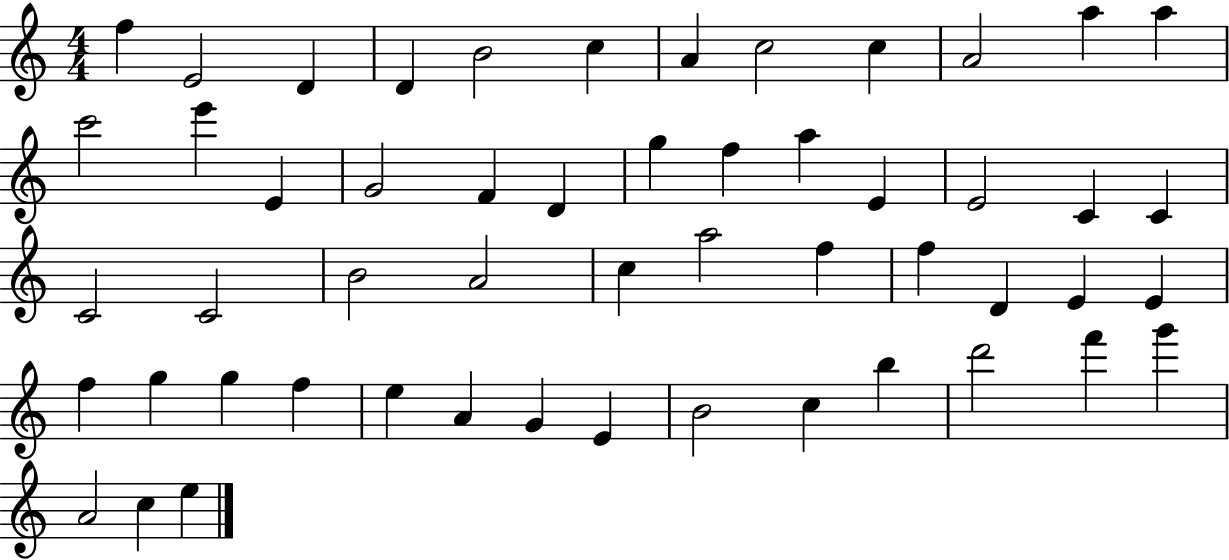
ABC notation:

X:1
T:
M:4/4
L:1/8
K:C
f2 E4 D2 | D2 B4 c2 | A2 c4 c2 | A4 a2 a2 |
c'4 e'2 E2 | G4 F2 D2 | g2 f2 a2 E2 | E4 C2 C2 |
C4 C4 | B4 A4 | c2 a4 f2 | f2 D2 E2 E2 |
f2 g2 g2 f2 | e2 A2 G2 E2 | B4 c2 b2 | d'4 f'2 g'2 |
A4 c2 e2 |]